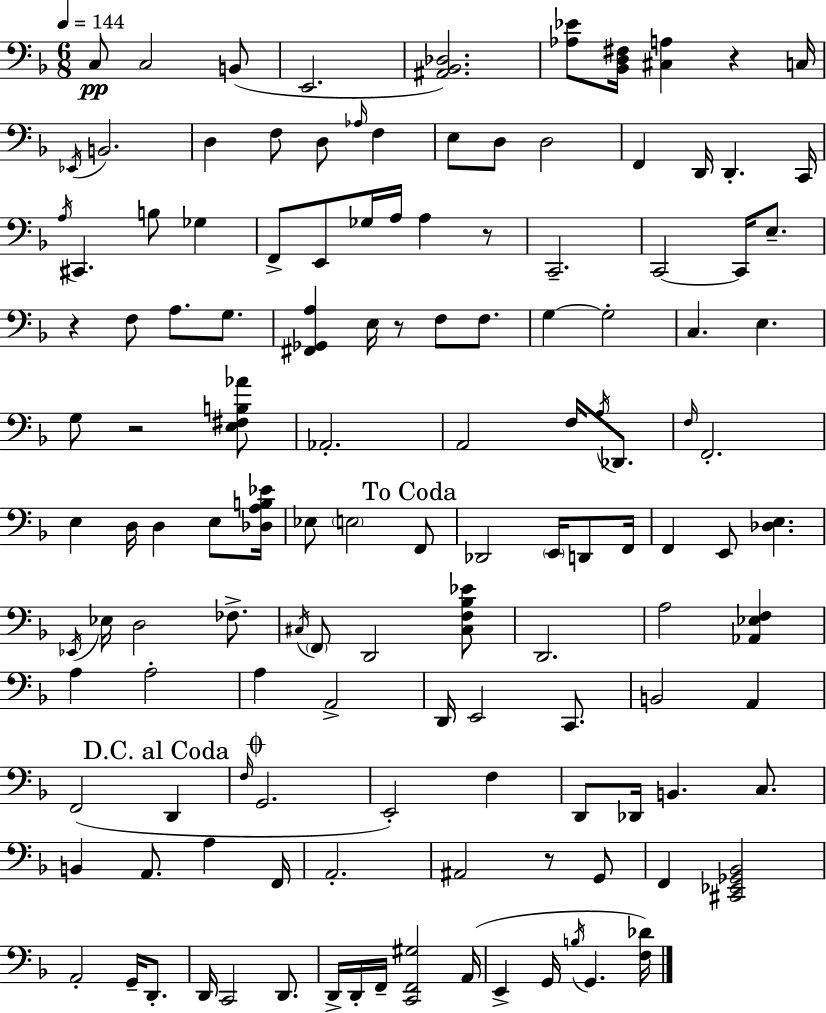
{
  \clef bass
  \numericTimeSignature
  \time 6/8
  \key f \major
  \tempo 4 = 144
  c8\pp c2 b,8( | e,2. | <ais, bes, des>2.) | <aes ees'>8 <bes, d fis>16 <cis a>4 r4 c16 | \break \acciaccatura { ees,16 } b,2. | d4 f8 d8 \grace { aes16 } f4 | e8 d8 d2 | f,4 d,16 d,4.-. c,16 | \break \acciaccatura { a16 } cis,4. b8 ges4 | f,8-> e,8 ges16 a16 a4 r8 | c,2.-- | c,2~ c,16 e8.-- | \break r4 f8 a8. g8. | <fis, ges, a>4 e16 r8 f8 f8. | g4~ g2-. | c4. e4. | \break g8 r2 <e fis b aes'>8 | aes,2.-. | a,2 f16 \acciaccatura { a16 } des,8. | \grace { f16 } f,2.-. | \break e4 d16 d4 e8 <des a b ees'>16 | ees8 \parenthesize e2 f,8 | \once \override Score.RehearsalMark.break-visibility = #begin-of-line-invisible \once \override Score.RehearsalMark.self-alignment-X = #RIGHT \mark "To Coda" des,2 \parenthesize e,16 d,8 f,16 | f,4 e,8 <des e>4. | \break \acciaccatura { ees,16 } ees16 d2 fes8.-> | \acciaccatura { cis16 } \parenthesize f,8 d,2 <cis f bes ees'>8 | d,2. | a2 <aes, ees f>4 | \break a4 a2-. | a4 a,2-> | d,16 e,2 c,8. | b,2 a,4 | \break f,2( d,4 | \once \override Score.RehearsalMark.break-visibility = #begin-of-line-invisible \once \override Score.RehearsalMark.self-alignment-X = #RIGHT \mark "D.C. al Coda" \grace { f16 } <>^\markup { \musicglyph "scripts.coda" } g,2. | e,2-.) f4 | d,8 des,16 b,4. c8. | \break b,4 a,8. a4 f,16 | a,2.-. | ais,2 r8 g,8 | f,4 <cis, ees, ges, bes,>2 | \break a,2-. g,16-- d,8.-. | d,16 c,2 d,8. | d,16-> d,16-. f,16-- <c, f, gis>2 a,16( | e,4-> g,16 \acciaccatura { b16 } g,4. <f des'>16) | \break \bar "|."
}